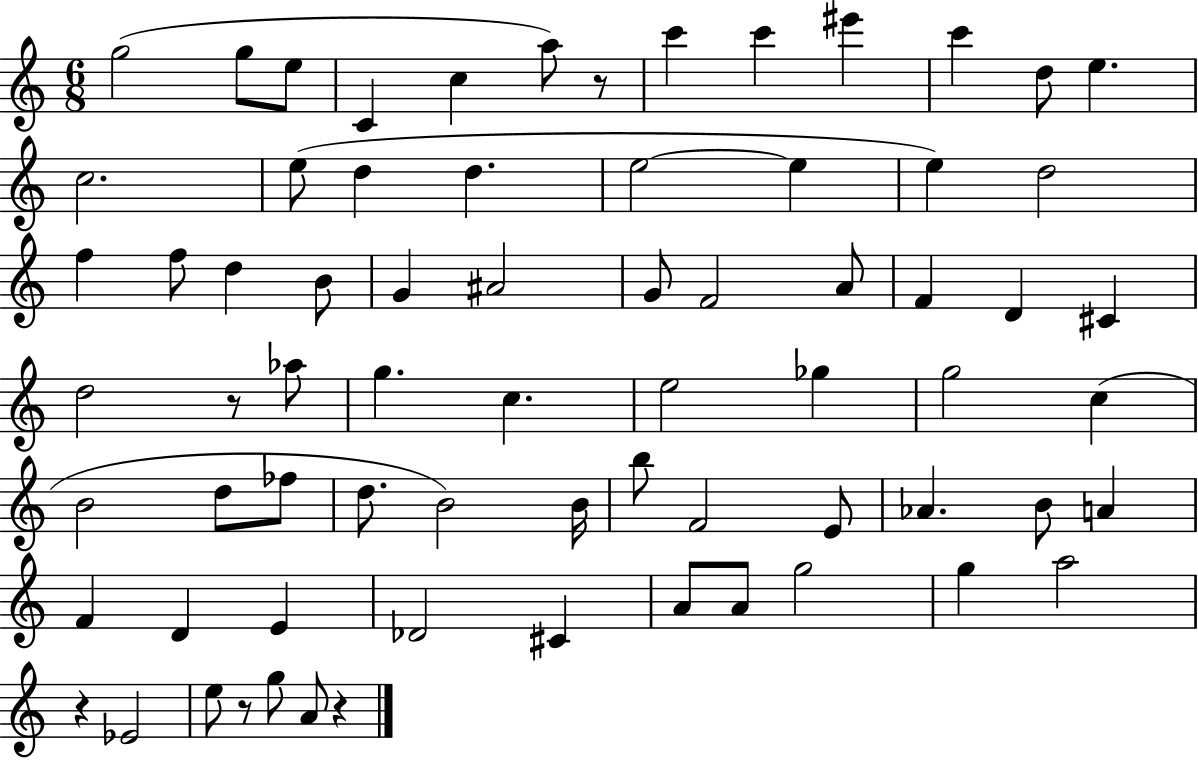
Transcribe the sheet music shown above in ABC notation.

X:1
T:
M:6/8
L:1/8
K:C
(g4 g e | C2 c2 a) z | c'2 c'2 ^e'2 | c'2 d e3 |
c6 | (e d2 d3 | e4- e2 | e2) d4 |
f2 f d2 B | G2 ^A4 | G F4 A | F2 D2 ^C2 |
d4 z _a | g3 c3 | e4 _g2 | g4 (c2 |
B4 d _f | d3/2 B4) B/2 | b F4 E | _A3 B =A2 |
F2 D2 E2 | _D4 ^C2 | A A g4 | g2 a4 |
z2 _E4 | e z g A z2 |]